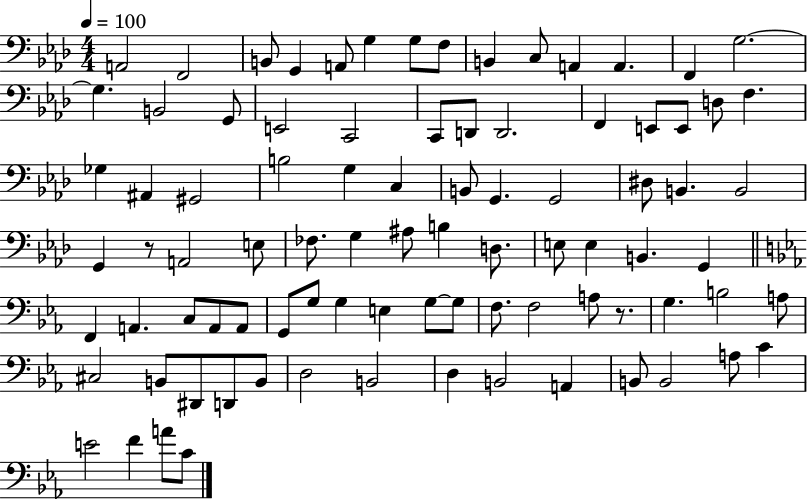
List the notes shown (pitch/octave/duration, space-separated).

A2/h F2/h B2/e G2/q A2/e G3/q G3/e F3/e B2/q C3/e A2/q A2/q. F2/q G3/h. G3/q. B2/h G2/e E2/h C2/h C2/e D2/e D2/h. F2/q E2/e E2/e D3/e F3/q. Gb3/q A#2/q G#2/h B3/h G3/q C3/q B2/e G2/q. G2/h D#3/e B2/q. B2/h G2/q R/e A2/h E3/e Fb3/e. G3/q A#3/e B3/q D3/e. E3/e E3/q B2/q. G2/q F2/q A2/q. C3/e A2/e A2/e G2/e G3/e G3/q E3/q G3/e G3/e F3/e. F3/h A3/e R/e. G3/q. B3/h A3/e C#3/h B2/e D#2/e D2/e B2/e D3/h B2/h D3/q B2/h A2/q B2/e B2/h A3/e C4/q E4/h F4/q A4/e C4/e